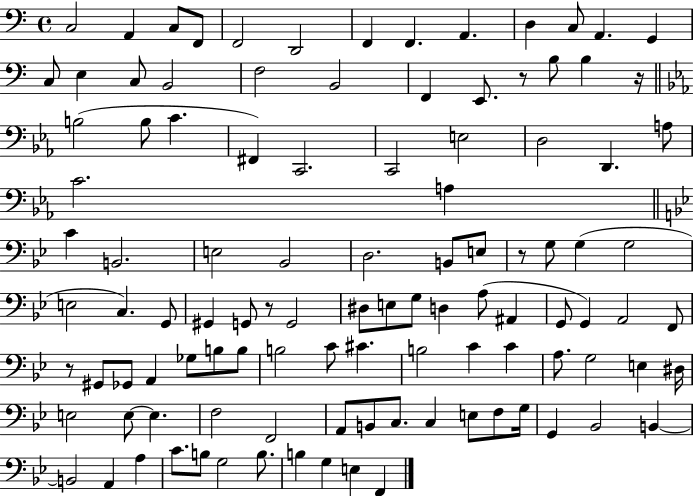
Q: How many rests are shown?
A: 5